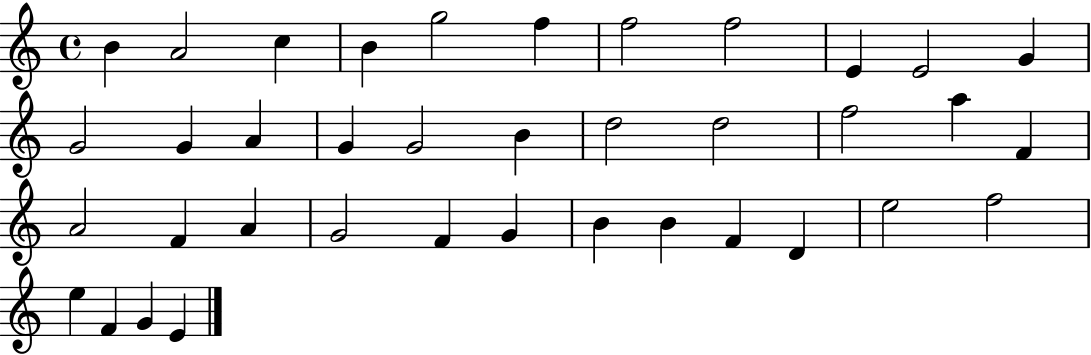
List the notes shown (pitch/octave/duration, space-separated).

B4/q A4/h C5/q B4/q G5/h F5/q F5/h F5/h E4/q E4/h G4/q G4/h G4/q A4/q G4/q G4/h B4/q D5/h D5/h F5/h A5/q F4/q A4/h F4/q A4/q G4/h F4/q G4/q B4/q B4/q F4/q D4/q E5/h F5/h E5/q F4/q G4/q E4/q